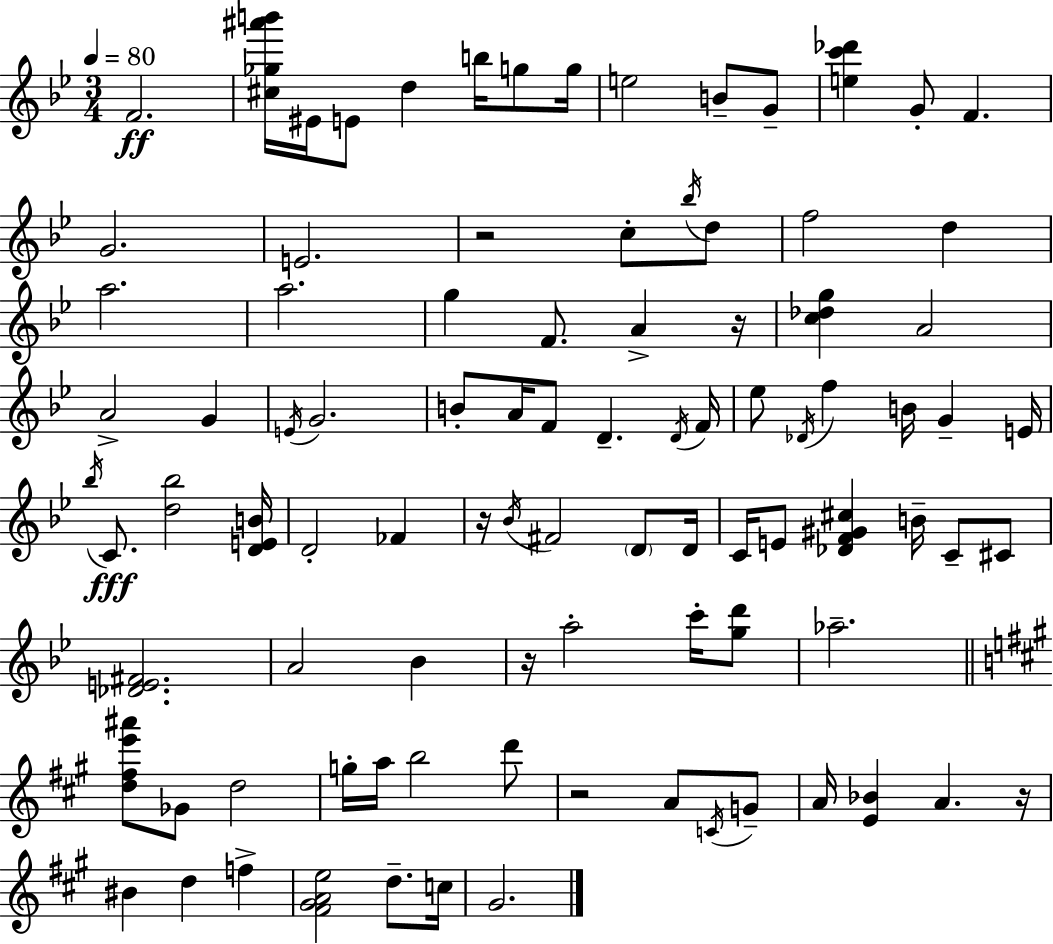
{
  \clef treble
  \numericTimeSignature
  \time 3/4
  \key g \minor
  \tempo 4 = 80
  f'2.\ff | <cis'' ges'' ais''' b'''>16 eis'16 e'8 d''4 b''16 g''8 g''16 | e''2 b'8-- g'8-- | <e'' c''' des'''>4 g'8-. f'4. | \break g'2. | e'2. | r2 c''8-. \acciaccatura { bes''16 } d''8 | f''2 d''4 | \break a''2. | a''2. | g''4 f'8. a'4-> r16 | <c'' des'' g''>4 a'2 | \break a'2-> g'4 | \acciaccatura { e'16 } g'2. | b'8-. a'16 f'8 d'4.-- \acciaccatura { d'16 } f'16 | ees''8 \acciaccatura { des'16 } f''4 b'16 g'4-- e'16 | \break \acciaccatura { bes''16 }\fff c'8. <d'' bes''>2 <d' e' b'>16 | d'2-. fes'4 | r16 \acciaccatura { bes'16 } fis'2 \parenthesize d'8 d'16 | c'16 e'8 <des' f' gis' cis''>4 b'16-- c'8-- cis'8 | \break <des' e' fis'>2. | a'2 bes'4 | r16 a''2-. c'''16-. <g'' d'''>8 | aes''2.-- | \break \bar "||" \break \key a \major <d'' fis'' e''' ais'''>8 ges'8 d''2 | g''16-. a''16 b''2 d'''8 | r2 a'8 \acciaccatura { c'16 } g'8-- | a'16 <e' bes'>4 a'4. r16 | \break bis'4 d''4 f''4-> | <fis' gis' a' e''>2 d''8.-- c''16 | gis'2. | \bar "|."
}